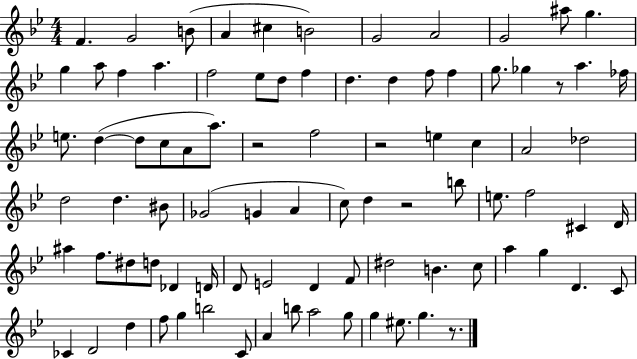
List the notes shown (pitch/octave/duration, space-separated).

F4/q. G4/h B4/e A4/q C#5/q B4/h G4/h A4/h G4/h A#5/e G5/q. G5/q A5/e F5/q A5/q. F5/h Eb5/e D5/e F5/q D5/q. D5/q F5/e F5/q G5/e. Gb5/q R/e A5/q. Fb5/s E5/e. D5/q D5/e C5/e A4/e A5/e. R/h F5/h R/h E5/q C5/q A4/h Db5/h D5/h D5/q. B#4/e Gb4/h G4/q A4/q C5/e D5/q R/h B5/e E5/e. F5/h C#4/q D4/s A#5/q F5/e. D#5/e D5/e Db4/q D4/s D4/e E4/h D4/q F4/e D#5/h B4/q. C5/e A5/q G5/q D4/q. C4/e Cb4/q D4/h D5/q F5/e G5/q B5/h C4/e A4/q B5/e A5/h G5/e G5/q E#5/e. G5/q. R/e.